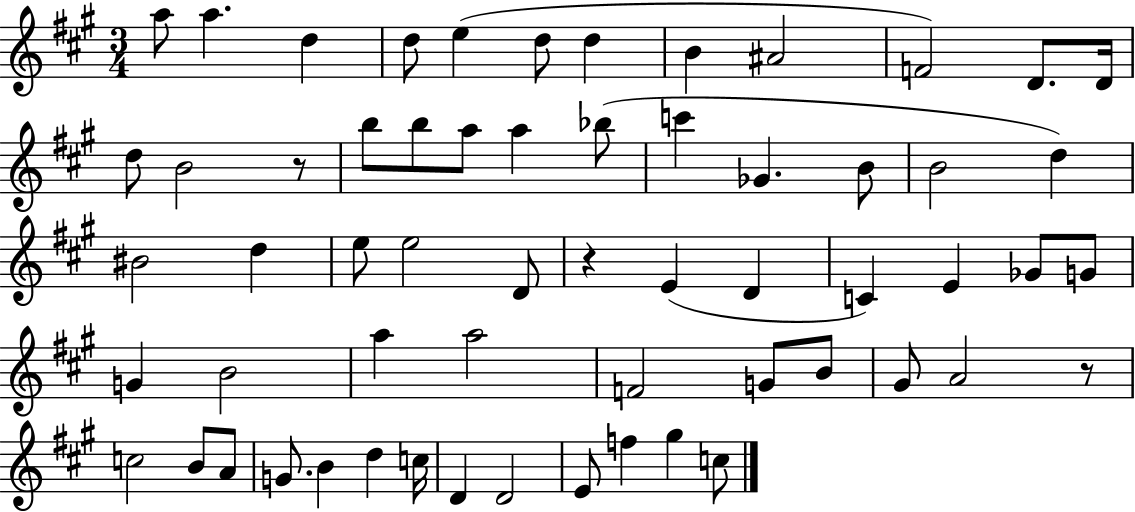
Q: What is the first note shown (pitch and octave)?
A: A5